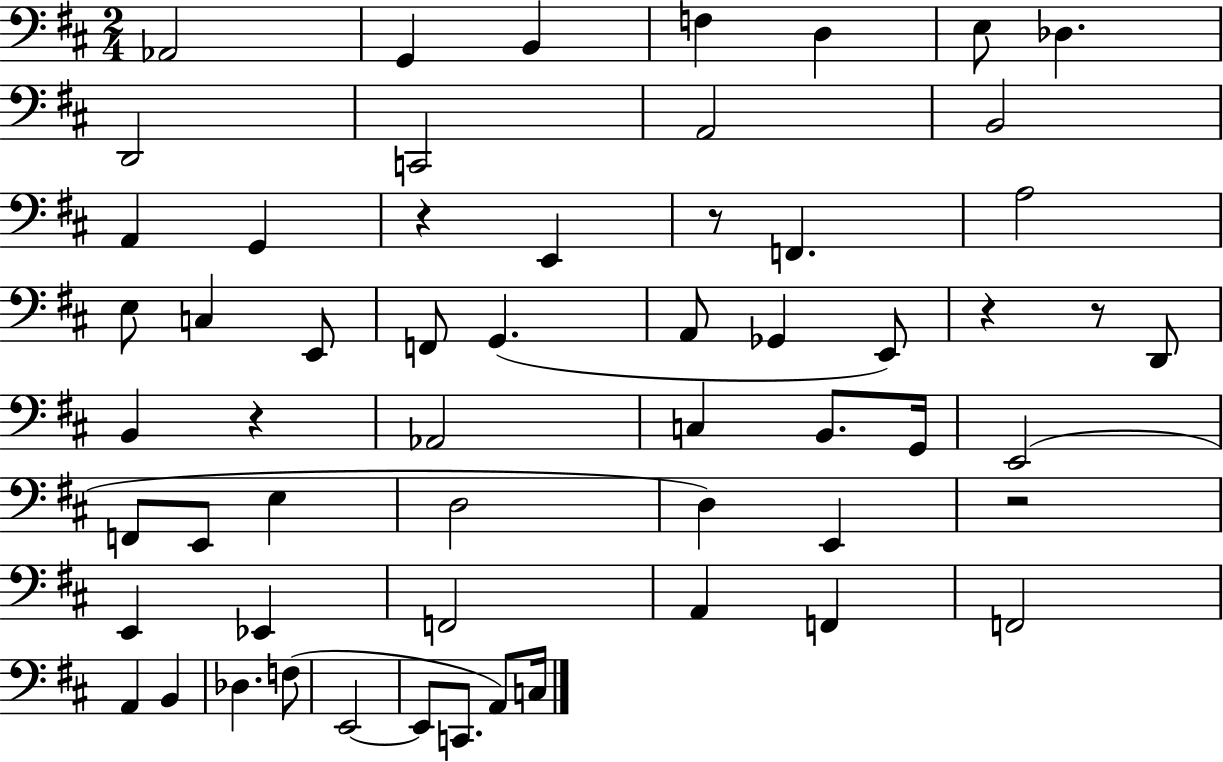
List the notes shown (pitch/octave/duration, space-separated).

Ab2/h G2/q B2/q F3/q D3/q E3/e Db3/q. D2/h C2/h A2/h B2/h A2/q G2/q R/q E2/q R/e F2/q. A3/h E3/e C3/q E2/e F2/e G2/q. A2/e Gb2/q E2/e R/q R/e D2/e B2/q R/q Ab2/h C3/q B2/e. G2/s E2/h F2/e E2/e E3/q D3/h D3/q E2/q R/h E2/q Eb2/q F2/h A2/q F2/q F2/h A2/q B2/q Db3/q. F3/e E2/h E2/e C2/e. A2/e C3/s